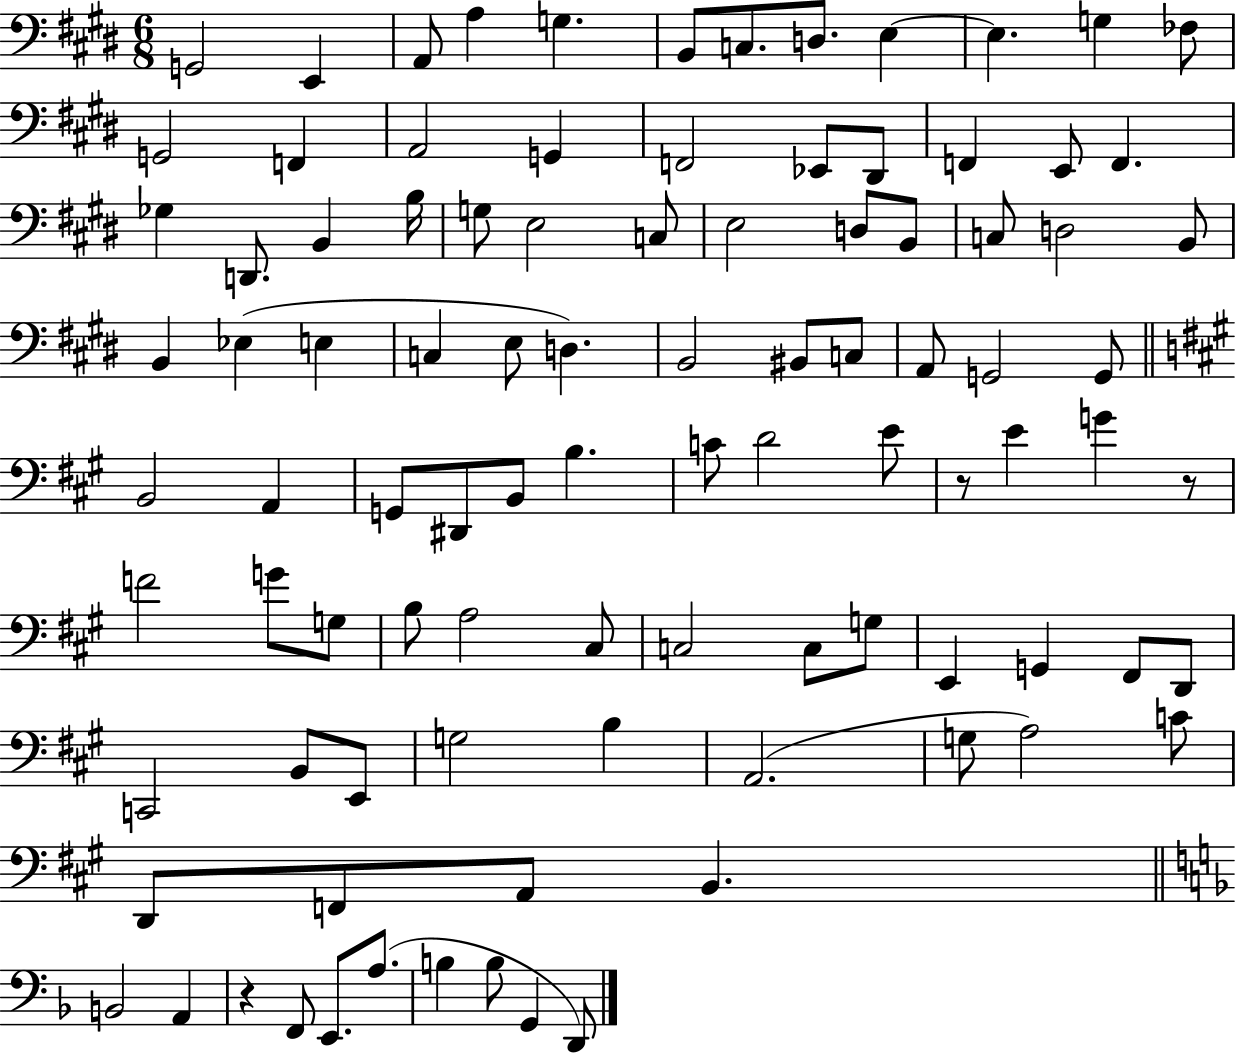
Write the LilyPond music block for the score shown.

{
  \clef bass
  \numericTimeSignature
  \time 6/8
  \key e \major
  g,2 e,4 | a,8 a4 g4. | b,8 c8. d8. e4~ | e4. g4 fes8 | \break g,2 f,4 | a,2 g,4 | f,2 ees,8 dis,8 | f,4 e,8 f,4. | \break ges4 d,8. b,4 b16 | g8 e2 c8 | e2 d8 b,8 | c8 d2 b,8 | \break b,4 ees4( e4 | c4 e8 d4.) | b,2 bis,8 c8 | a,8 g,2 g,8 | \break \bar "||" \break \key a \major b,2 a,4 | g,8 dis,8 b,8 b4. | c'8 d'2 e'8 | r8 e'4 g'4 r8 | \break f'2 g'8 g8 | b8 a2 cis8 | c2 c8 g8 | e,4 g,4 fis,8 d,8 | \break c,2 b,8 e,8 | g2 b4 | a,2.( | g8 a2) c'8 | \break d,8 f,8 a,8 b,4. | \bar "||" \break \key f \major b,2 a,4 | r4 f,8 e,8. a8.( | b4 b8 g,4 d,8) | \bar "|."
}